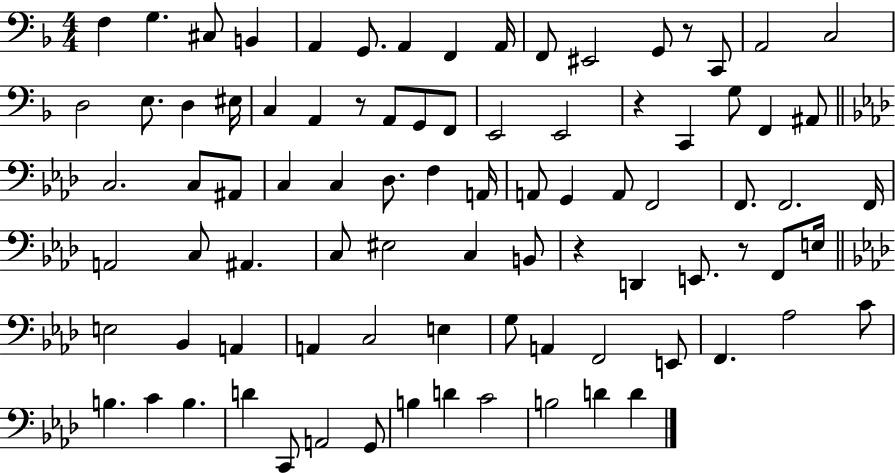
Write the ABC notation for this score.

X:1
T:
M:4/4
L:1/8
K:F clef=bass
F,2 G,3 ^C, =B,,2 | A,,2 G,,3/2 A,,2 F,,2 A,,/2 | F,, ^E,,4 G,, z C,, | A,,4 C,4 |
D,4 E,3/2 D,2 ^E,/2 | C,2 A,,2 z A,, G,, F,, | E,,4 E,,4 | z2 C,,2 G, F,,2 ^A,, ||
K:Ab clef=bass
C,6 C, ^A,, | C,2 C,2 D,3/2 F,2 =A,,/2 | =A,, G,,2 =A,, F,,4 | F,,3/2 F,,6 F,,/2 |
=A,,4 C, ^A,,3 | C, ^E,4 C,2 =B,, | z2 =D,,2 =E,,3/2 z F,, =E,/2 ||
K:Ab clef=bass
=E,4 B,,2 =A,,2 | =A,,2 C,4 =E,2 | G, =A,,2 F,,4 =E,, | F,,3 A,4 C |
=B,3 C2 =B,3 | =D2 C,, =A,,4 G,, | =B,2 =D2 C4 | =B,4 =D2 =D2 |]